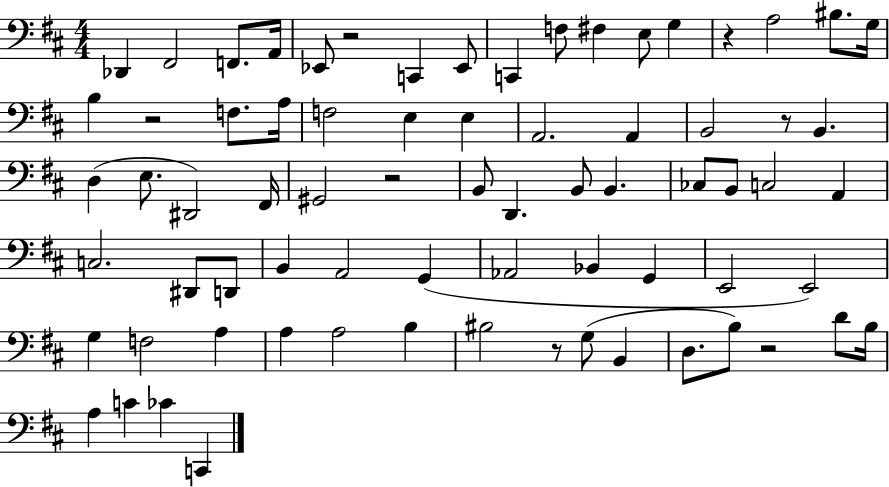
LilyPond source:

{
  \clef bass
  \numericTimeSignature
  \time 4/4
  \key d \major
  des,4 fis,2 f,8. a,16 | ees,8 r2 c,4 ees,8 | c,4 f8 fis4 e8 g4 | r4 a2 bis8. g16 | \break b4 r2 f8. a16 | f2 e4 e4 | a,2. a,4 | b,2 r8 b,4. | \break d4( e8. dis,2) fis,16 | gis,2 r2 | b,8 d,4. b,8 b,4. | ces8 b,8 c2 a,4 | \break c2. dis,8 d,8 | b,4 a,2 g,4( | aes,2 bes,4 g,4 | e,2 e,2) | \break g4 f2 a4 | a4 a2 b4 | bis2 r8 g8( b,4 | d8. b8) r2 d'8 b16 | \break a4 c'4 ces'4 c,4 | \bar "|."
}